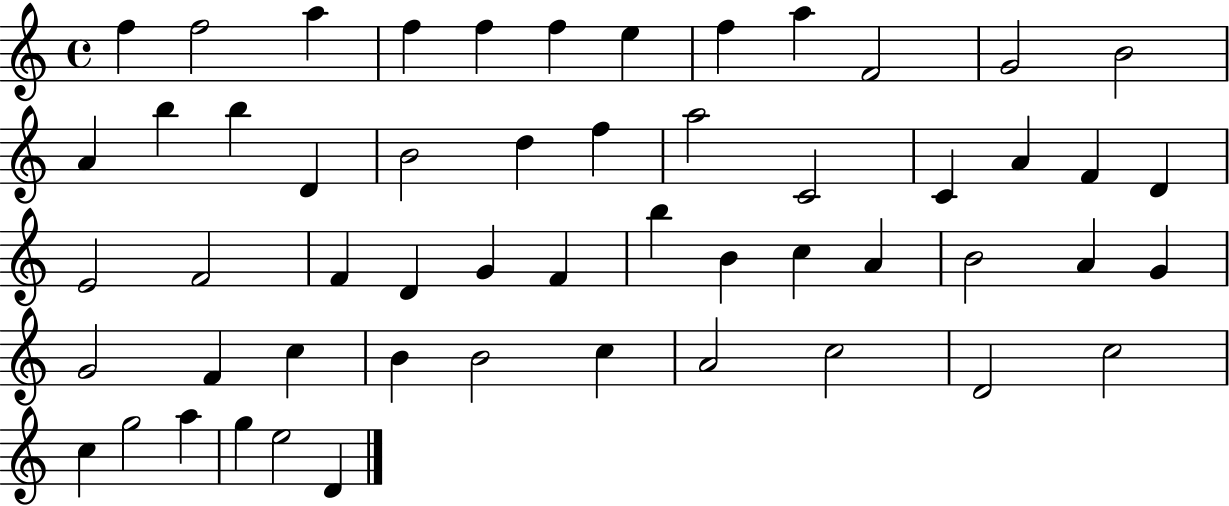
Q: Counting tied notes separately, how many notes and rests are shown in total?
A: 54